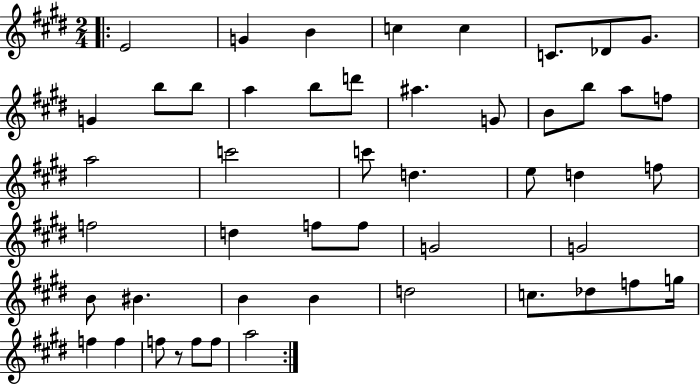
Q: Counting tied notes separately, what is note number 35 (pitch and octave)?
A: B#4